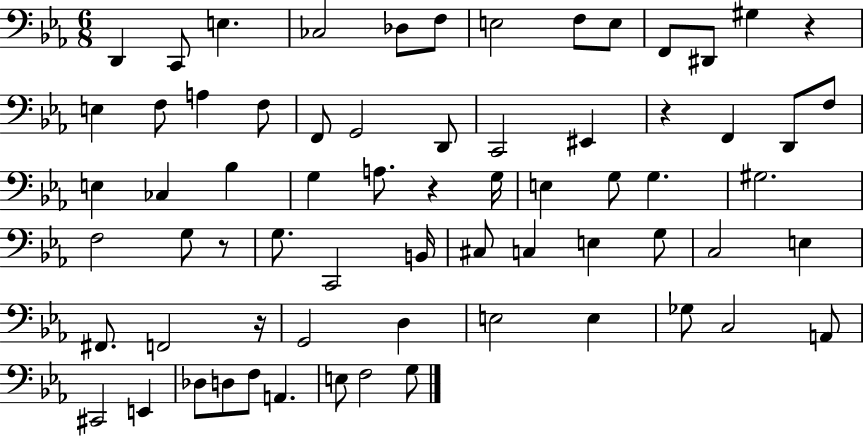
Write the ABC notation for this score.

X:1
T:
M:6/8
L:1/8
K:Eb clef=bass
D,,2 C,, =E,3 | _C,4 _D, F, | =E,4 F, =E, | F,, ^D,, ^G,2 z2 |
=E,2 F, =A,2 F, | F,, G,,4 D,, | C,,4 ^E,,2 | z2 F,,2 D,, F, |
=E,2 _C,2 B,2 | G,2 =A,3/2 z2 G,/2 | =E,2 G, G,3 | ^G,6 |
F,4 G, z | G,3/2 C,,4 =B,,/2 | ^C, =C,2 =E,2 G, | C,4 =E,2 |
^F,,3/2 =F,,4 z/2 | G,,4 D,2 | =E,4 =E,2 | _G, C,4 =A,, |
^C,,4 =E,,2 | _D, =D, F, =A,,3 | =E, F,4 G, |]